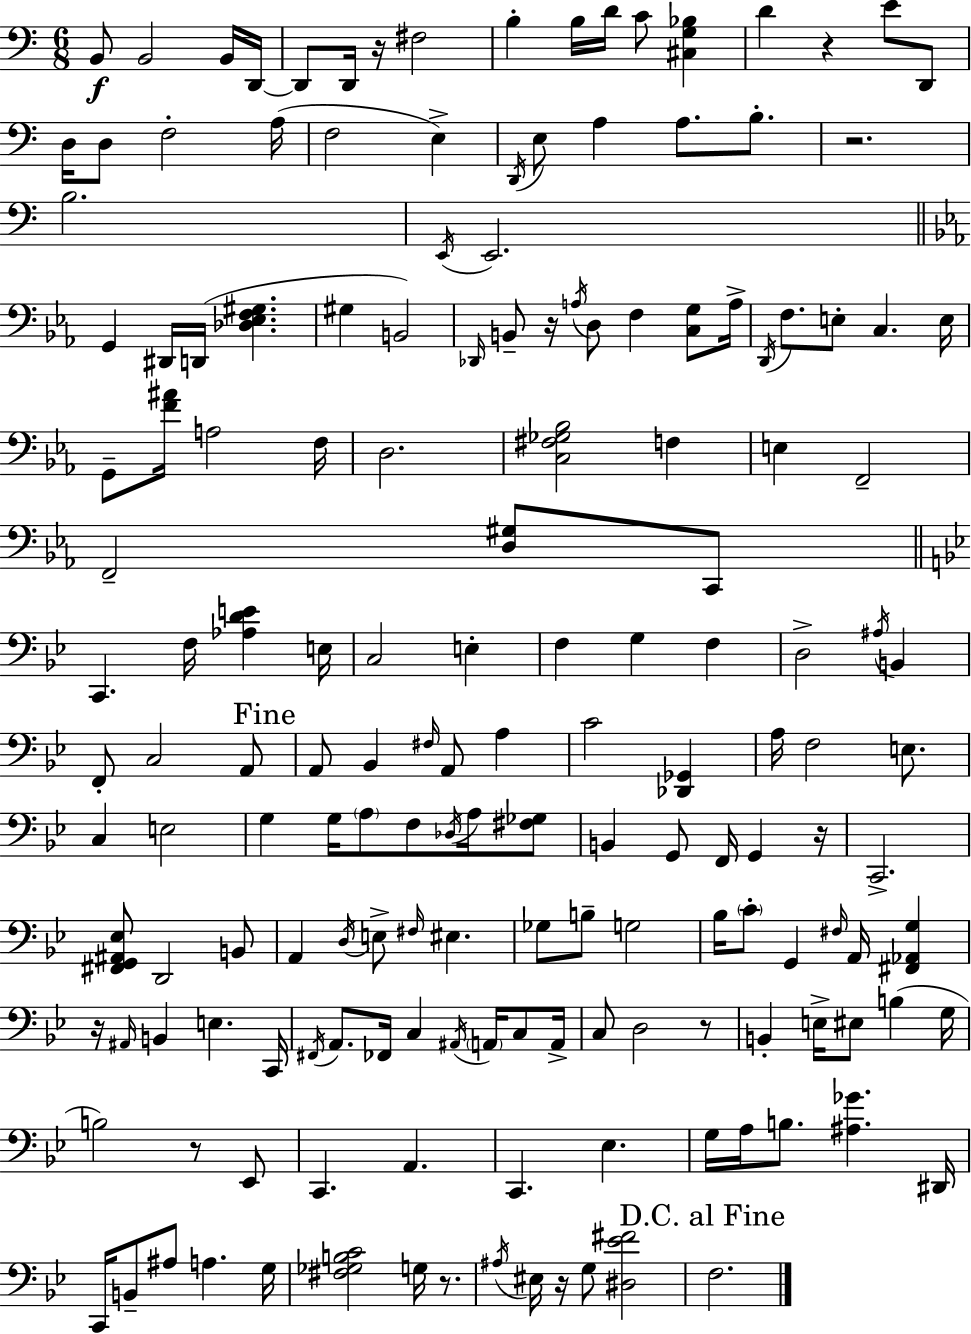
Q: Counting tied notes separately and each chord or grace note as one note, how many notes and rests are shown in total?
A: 167